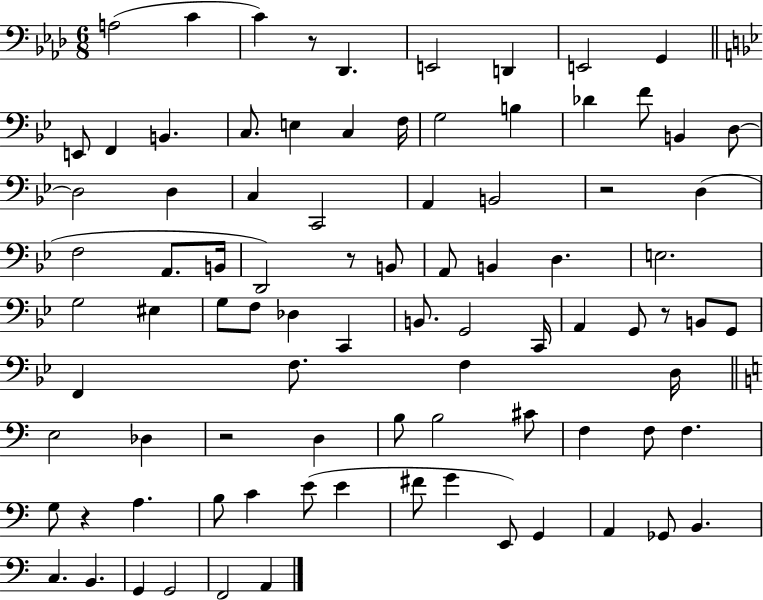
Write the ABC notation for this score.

X:1
T:
M:6/8
L:1/8
K:Ab clef=bass
(=A,4 C2 | C2) z D,,3 | =E,,4 =D,,2 | =E,,4 G,,2 ||
K:Gm clef=bass
=E,, F,,2 =B,,3 | C,3/2 =E,2 C,2 F,/2 | G,4 =B,2 | _D2 F =B,,2 =D,- |
D,4 D,2 | C,2 C,,4 | A,,2 =B,,4 | z4 (D,2 |
F,4 A,,3/2 =B,,/2 | D,,4) z =B,, | A,, =B,,2 D,3 | =E,6 |
G,4 ^E,2 | G, F, _D,2 C,,2 | =B,,3/2 G,,4 C,,/2 | A,,2 G,, z =B,, G,, |
F,,2 F,3/2 F,2 D,/2 ||
K:Am clef=bass
E,4 _D,2 | z4 D,2 | B, B,4 ^C | F,2 F, F,3 |
G, z2 A,3 | B, C2 (E E2 | ^F G2 E,,) G,,2 | A,,2 _G,, B,,3 |
C,3 B,,3 | G,,2 G,,4 | F,,4 A,,2 |]